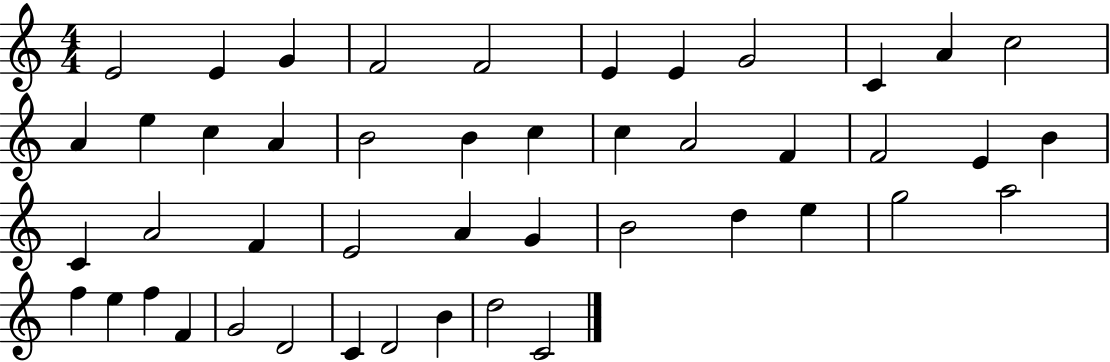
X:1
T:
M:4/4
L:1/8
K:C
E4 E2 G2 | F4 F4 | E2 E2 G4 | C2 A2 c4 |
A2 e2 c2 A2 | B4 B2 c2 | c2 A4 F2 | F4 E2 B2 |
C2 A4 F2 | E4 A2 G2 | B4 d2 e2 | g4 a4 |
f2 e2 f2 F2 | G4 D4 | C2 D4 B2 | d4 C4 |]